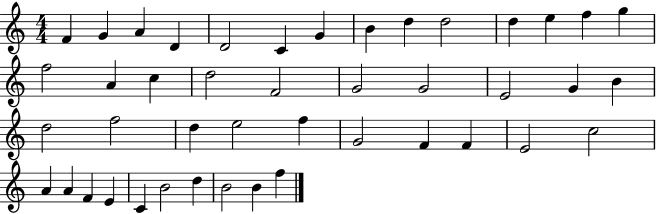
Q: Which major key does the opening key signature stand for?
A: C major